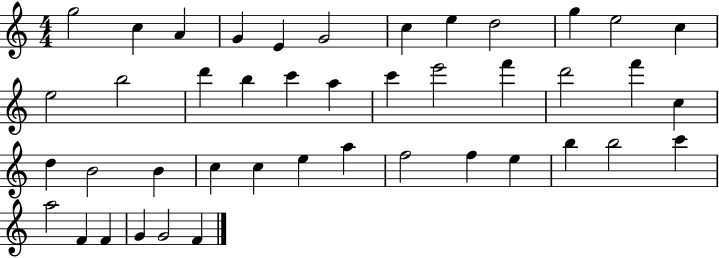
{
  \clef treble
  \numericTimeSignature
  \time 4/4
  \key c \major
  g''2 c''4 a'4 | g'4 e'4 g'2 | c''4 e''4 d''2 | g''4 e''2 c''4 | \break e''2 b''2 | d'''4 b''4 c'''4 a''4 | c'''4 e'''2 f'''4 | d'''2 f'''4 c''4 | \break d''4 b'2 b'4 | c''4 c''4 e''4 a''4 | f''2 f''4 e''4 | b''4 b''2 c'''4 | \break a''2 f'4 f'4 | g'4 g'2 f'4 | \bar "|."
}